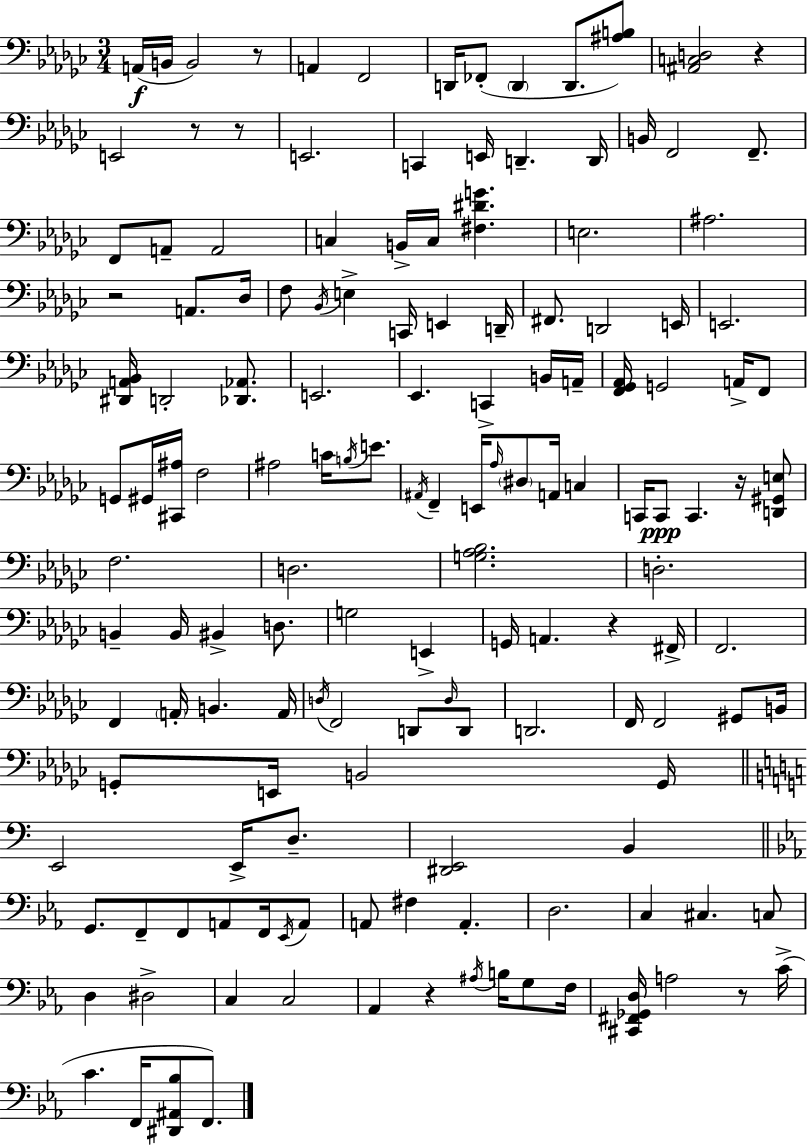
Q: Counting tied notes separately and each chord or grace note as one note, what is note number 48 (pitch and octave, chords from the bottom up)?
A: B2